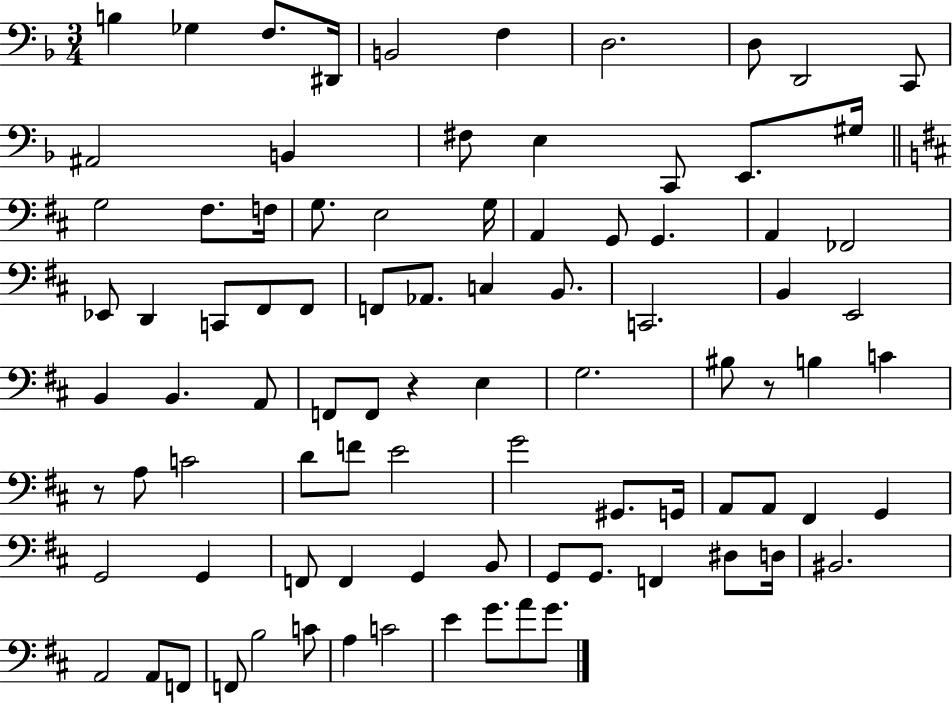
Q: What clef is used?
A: bass